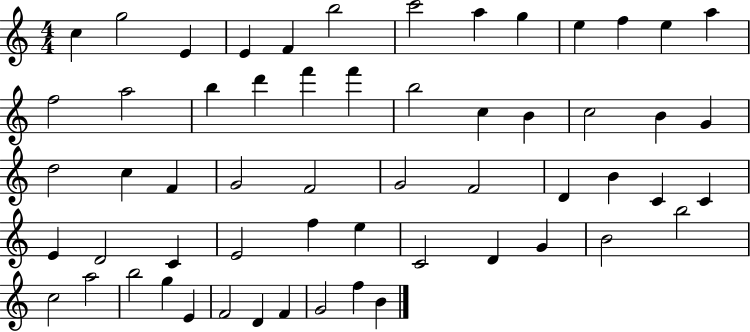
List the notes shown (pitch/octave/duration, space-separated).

C5/q G5/h E4/q E4/q F4/q B5/h C6/h A5/q G5/q E5/q F5/q E5/q A5/q F5/h A5/h B5/q D6/q F6/q F6/q B5/h C5/q B4/q C5/h B4/q G4/q D5/h C5/q F4/q G4/h F4/h G4/h F4/h D4/q B4/q C4/q C4/q E4/q D4/h C4/q E4/h F5/q E5/q C4/h D4/q G4/q B4/h B5/h C5/h A5/h B5/h G5/q E4/q F4/h D4/q F4/q G4/h F5/q B4/q